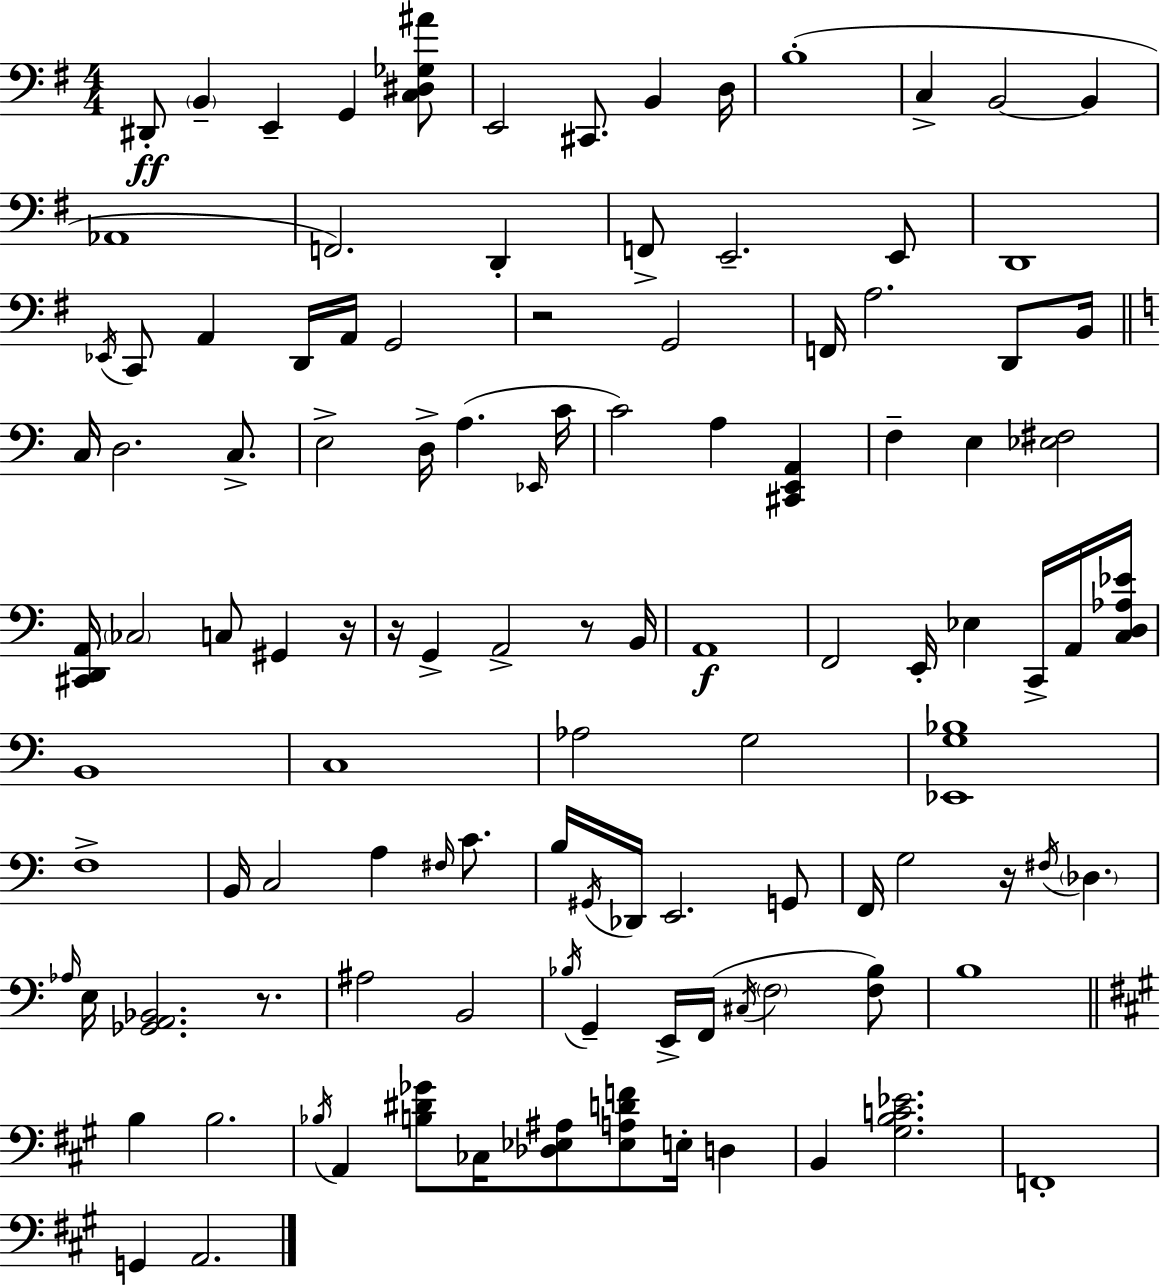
{
  \clef bass
  \numericTimeSignature
  \time 4/4
  \key g \major
  dis,8-.\ff \parenthesize b,4-- e,4-- g,4 <c dis ges ais'>8 | e,2 cis,8. b,4 d16 | b1-.( | c4-> b,2~ b,4 | \break aes,1 | f,2.) d,4-. | f,8-> e,2.-- e,8 | d,1 | \break \acciaccatura { ees,16 } c,8 a,4 d,16 a,16 g,2 | r2 g,2 | f,16 a2. d,8 b,16 | \bar "||" \break \key c \major c16 d2. c8.-> | e2-> d16-> a4.( \grace { ees,16 } c'16 | c'2) a4 <cis, e, a,>4 | f4-- e4 <ees fis>2 | \break <cis, d, a,>16 \parenthesize ces2 c8 gis,4 r16 | r16 g,4-> a,2-> r8 b,16 | a,1\f | f,2 e,16-. ees4 c,16-> a,16 <c d aes ees'>16 | \break b,1 | c1 | aes2 g2 | <ees, g bes>1 | \break f1-> | b,16 c2 a4 \grace { fis16 } c'8. | b16 \acciaccatura { gis,16 } des,16 e,2. g,8 | f,16 g2 r16 \acciaccatura { fis16 } \parenthesize des4. | \break \grace { aes16 } e16 <ges, a, bes,>2. r8. | ais2 b,2 | \acciaccatura { bes16 } g,4-- e,16-> f,16( \acciaccatura { cis16 } \parenthesize f2 <f bes>8) | b1 | \break \bar "||" \break \key a \major b4 b2. | \acciaccatura { bes16 } a,4 <b dis' ges'>8 ces16 <des ees ais>8 <ees a d' f'>8 e16-. d4 | b,4 <gis b c' ees'>2. | f,1-. | \break g,4 a,2. | \bar "|."
}